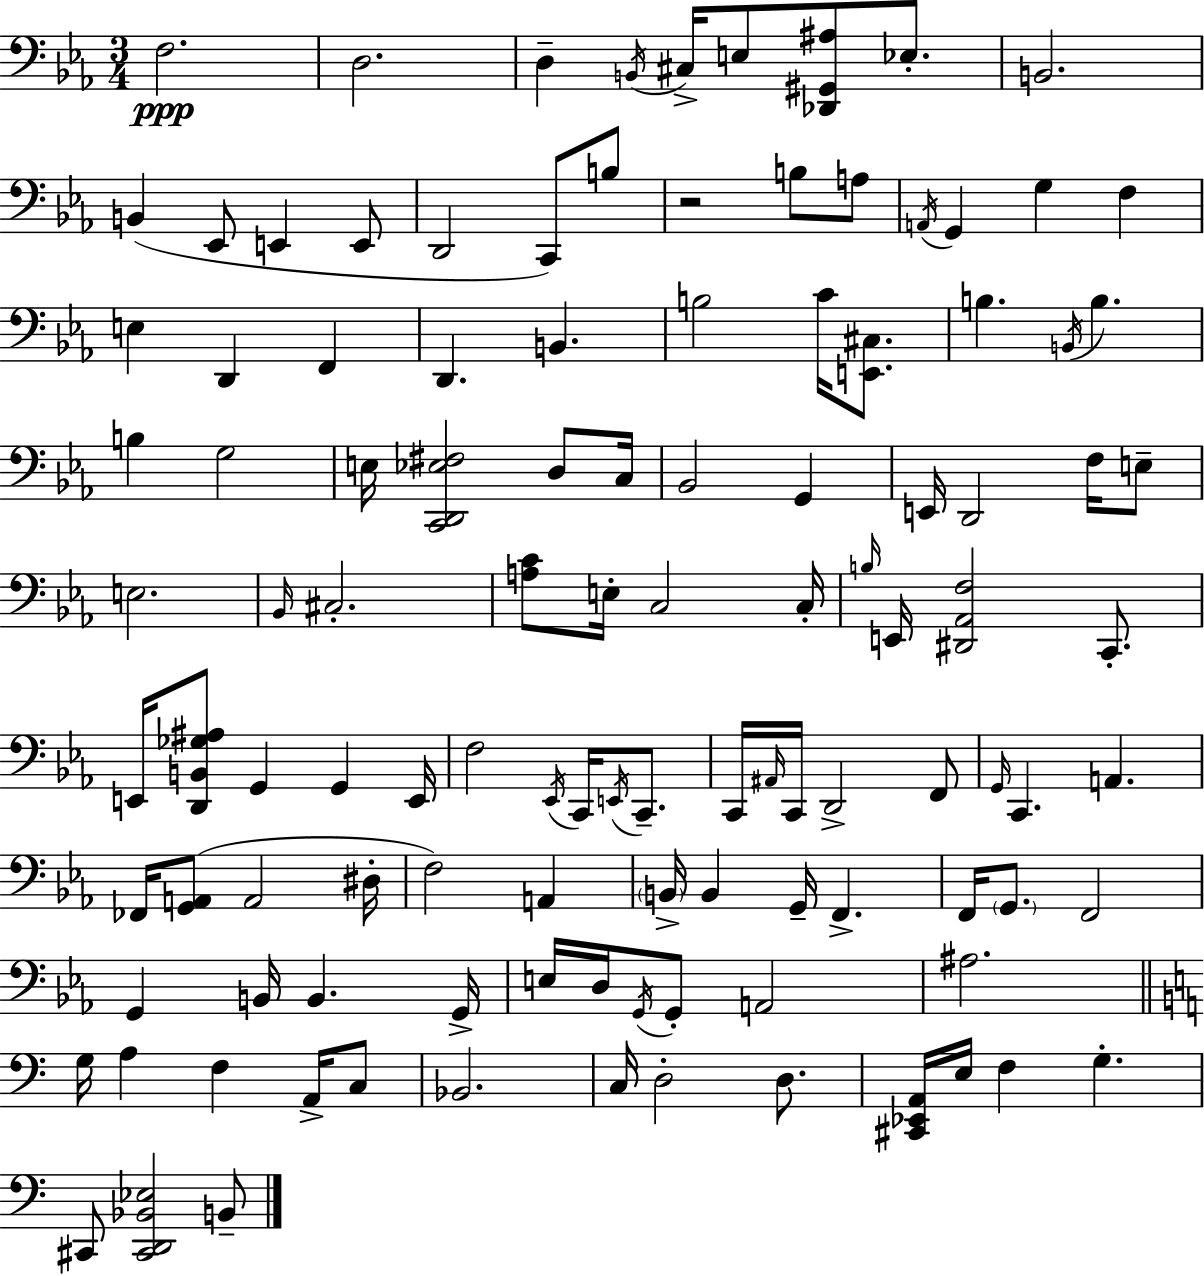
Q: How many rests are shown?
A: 1